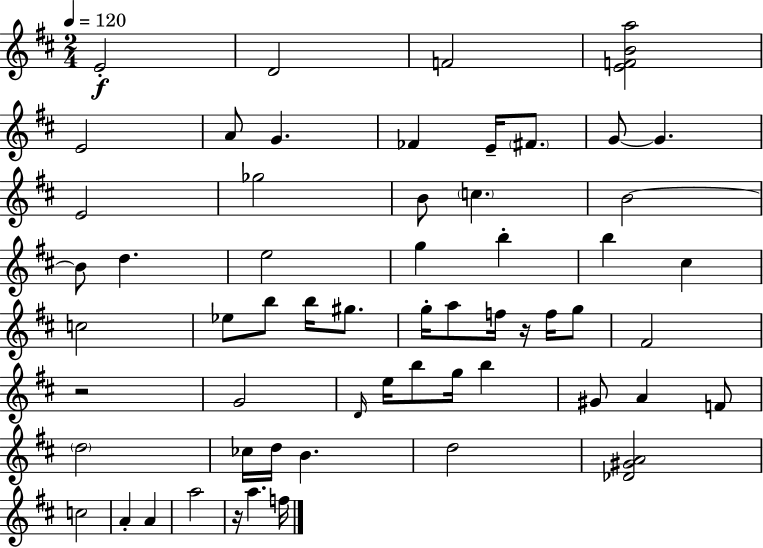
{
  \clef treble
  \numericTimeSignature
  \time 2/4
  \key d \major
  \tempo 4 = 120
  e'2-.\f | d'2 | f'2 | <e' f' b' a''>2 | \break e'2 | a'8 g'4. | fes'4 e'16-- \parenthesize fis'8. | g'8~ g'4. | \break e'2 | ges''2 | b'8 \parenthesize c''4. | b'2~ | \break b'8 d''4. | e''2 | g''4 b''4-. | b''4 cis''4 | \break c''2 | ees''8 b''8 b''16 gis''8. | g''16-. a''8 f''16 r16 f''16 g''8 | fis'2 | \break r2 | g'2 | \grace { d'16 } e''16 b''8 g''16 b''4 | gis'8 a'4 f'8 | \break \parenthesize d''2 | ces''16 d''16 b'4. | d''2 | <des' gis' a'>2 | \break c''2 | a'4-. a'4 | a''2 | r16 a''4. f''16 | \break \bar "|."
}